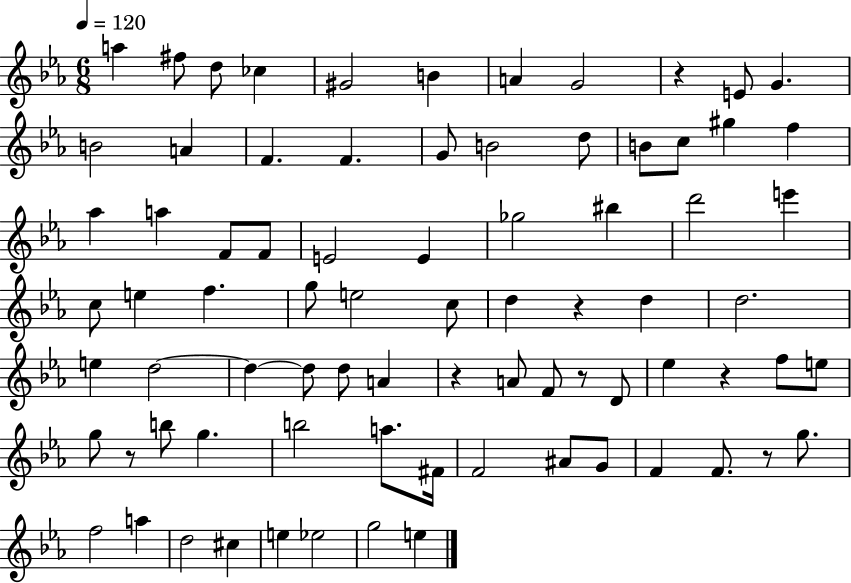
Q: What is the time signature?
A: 6/8